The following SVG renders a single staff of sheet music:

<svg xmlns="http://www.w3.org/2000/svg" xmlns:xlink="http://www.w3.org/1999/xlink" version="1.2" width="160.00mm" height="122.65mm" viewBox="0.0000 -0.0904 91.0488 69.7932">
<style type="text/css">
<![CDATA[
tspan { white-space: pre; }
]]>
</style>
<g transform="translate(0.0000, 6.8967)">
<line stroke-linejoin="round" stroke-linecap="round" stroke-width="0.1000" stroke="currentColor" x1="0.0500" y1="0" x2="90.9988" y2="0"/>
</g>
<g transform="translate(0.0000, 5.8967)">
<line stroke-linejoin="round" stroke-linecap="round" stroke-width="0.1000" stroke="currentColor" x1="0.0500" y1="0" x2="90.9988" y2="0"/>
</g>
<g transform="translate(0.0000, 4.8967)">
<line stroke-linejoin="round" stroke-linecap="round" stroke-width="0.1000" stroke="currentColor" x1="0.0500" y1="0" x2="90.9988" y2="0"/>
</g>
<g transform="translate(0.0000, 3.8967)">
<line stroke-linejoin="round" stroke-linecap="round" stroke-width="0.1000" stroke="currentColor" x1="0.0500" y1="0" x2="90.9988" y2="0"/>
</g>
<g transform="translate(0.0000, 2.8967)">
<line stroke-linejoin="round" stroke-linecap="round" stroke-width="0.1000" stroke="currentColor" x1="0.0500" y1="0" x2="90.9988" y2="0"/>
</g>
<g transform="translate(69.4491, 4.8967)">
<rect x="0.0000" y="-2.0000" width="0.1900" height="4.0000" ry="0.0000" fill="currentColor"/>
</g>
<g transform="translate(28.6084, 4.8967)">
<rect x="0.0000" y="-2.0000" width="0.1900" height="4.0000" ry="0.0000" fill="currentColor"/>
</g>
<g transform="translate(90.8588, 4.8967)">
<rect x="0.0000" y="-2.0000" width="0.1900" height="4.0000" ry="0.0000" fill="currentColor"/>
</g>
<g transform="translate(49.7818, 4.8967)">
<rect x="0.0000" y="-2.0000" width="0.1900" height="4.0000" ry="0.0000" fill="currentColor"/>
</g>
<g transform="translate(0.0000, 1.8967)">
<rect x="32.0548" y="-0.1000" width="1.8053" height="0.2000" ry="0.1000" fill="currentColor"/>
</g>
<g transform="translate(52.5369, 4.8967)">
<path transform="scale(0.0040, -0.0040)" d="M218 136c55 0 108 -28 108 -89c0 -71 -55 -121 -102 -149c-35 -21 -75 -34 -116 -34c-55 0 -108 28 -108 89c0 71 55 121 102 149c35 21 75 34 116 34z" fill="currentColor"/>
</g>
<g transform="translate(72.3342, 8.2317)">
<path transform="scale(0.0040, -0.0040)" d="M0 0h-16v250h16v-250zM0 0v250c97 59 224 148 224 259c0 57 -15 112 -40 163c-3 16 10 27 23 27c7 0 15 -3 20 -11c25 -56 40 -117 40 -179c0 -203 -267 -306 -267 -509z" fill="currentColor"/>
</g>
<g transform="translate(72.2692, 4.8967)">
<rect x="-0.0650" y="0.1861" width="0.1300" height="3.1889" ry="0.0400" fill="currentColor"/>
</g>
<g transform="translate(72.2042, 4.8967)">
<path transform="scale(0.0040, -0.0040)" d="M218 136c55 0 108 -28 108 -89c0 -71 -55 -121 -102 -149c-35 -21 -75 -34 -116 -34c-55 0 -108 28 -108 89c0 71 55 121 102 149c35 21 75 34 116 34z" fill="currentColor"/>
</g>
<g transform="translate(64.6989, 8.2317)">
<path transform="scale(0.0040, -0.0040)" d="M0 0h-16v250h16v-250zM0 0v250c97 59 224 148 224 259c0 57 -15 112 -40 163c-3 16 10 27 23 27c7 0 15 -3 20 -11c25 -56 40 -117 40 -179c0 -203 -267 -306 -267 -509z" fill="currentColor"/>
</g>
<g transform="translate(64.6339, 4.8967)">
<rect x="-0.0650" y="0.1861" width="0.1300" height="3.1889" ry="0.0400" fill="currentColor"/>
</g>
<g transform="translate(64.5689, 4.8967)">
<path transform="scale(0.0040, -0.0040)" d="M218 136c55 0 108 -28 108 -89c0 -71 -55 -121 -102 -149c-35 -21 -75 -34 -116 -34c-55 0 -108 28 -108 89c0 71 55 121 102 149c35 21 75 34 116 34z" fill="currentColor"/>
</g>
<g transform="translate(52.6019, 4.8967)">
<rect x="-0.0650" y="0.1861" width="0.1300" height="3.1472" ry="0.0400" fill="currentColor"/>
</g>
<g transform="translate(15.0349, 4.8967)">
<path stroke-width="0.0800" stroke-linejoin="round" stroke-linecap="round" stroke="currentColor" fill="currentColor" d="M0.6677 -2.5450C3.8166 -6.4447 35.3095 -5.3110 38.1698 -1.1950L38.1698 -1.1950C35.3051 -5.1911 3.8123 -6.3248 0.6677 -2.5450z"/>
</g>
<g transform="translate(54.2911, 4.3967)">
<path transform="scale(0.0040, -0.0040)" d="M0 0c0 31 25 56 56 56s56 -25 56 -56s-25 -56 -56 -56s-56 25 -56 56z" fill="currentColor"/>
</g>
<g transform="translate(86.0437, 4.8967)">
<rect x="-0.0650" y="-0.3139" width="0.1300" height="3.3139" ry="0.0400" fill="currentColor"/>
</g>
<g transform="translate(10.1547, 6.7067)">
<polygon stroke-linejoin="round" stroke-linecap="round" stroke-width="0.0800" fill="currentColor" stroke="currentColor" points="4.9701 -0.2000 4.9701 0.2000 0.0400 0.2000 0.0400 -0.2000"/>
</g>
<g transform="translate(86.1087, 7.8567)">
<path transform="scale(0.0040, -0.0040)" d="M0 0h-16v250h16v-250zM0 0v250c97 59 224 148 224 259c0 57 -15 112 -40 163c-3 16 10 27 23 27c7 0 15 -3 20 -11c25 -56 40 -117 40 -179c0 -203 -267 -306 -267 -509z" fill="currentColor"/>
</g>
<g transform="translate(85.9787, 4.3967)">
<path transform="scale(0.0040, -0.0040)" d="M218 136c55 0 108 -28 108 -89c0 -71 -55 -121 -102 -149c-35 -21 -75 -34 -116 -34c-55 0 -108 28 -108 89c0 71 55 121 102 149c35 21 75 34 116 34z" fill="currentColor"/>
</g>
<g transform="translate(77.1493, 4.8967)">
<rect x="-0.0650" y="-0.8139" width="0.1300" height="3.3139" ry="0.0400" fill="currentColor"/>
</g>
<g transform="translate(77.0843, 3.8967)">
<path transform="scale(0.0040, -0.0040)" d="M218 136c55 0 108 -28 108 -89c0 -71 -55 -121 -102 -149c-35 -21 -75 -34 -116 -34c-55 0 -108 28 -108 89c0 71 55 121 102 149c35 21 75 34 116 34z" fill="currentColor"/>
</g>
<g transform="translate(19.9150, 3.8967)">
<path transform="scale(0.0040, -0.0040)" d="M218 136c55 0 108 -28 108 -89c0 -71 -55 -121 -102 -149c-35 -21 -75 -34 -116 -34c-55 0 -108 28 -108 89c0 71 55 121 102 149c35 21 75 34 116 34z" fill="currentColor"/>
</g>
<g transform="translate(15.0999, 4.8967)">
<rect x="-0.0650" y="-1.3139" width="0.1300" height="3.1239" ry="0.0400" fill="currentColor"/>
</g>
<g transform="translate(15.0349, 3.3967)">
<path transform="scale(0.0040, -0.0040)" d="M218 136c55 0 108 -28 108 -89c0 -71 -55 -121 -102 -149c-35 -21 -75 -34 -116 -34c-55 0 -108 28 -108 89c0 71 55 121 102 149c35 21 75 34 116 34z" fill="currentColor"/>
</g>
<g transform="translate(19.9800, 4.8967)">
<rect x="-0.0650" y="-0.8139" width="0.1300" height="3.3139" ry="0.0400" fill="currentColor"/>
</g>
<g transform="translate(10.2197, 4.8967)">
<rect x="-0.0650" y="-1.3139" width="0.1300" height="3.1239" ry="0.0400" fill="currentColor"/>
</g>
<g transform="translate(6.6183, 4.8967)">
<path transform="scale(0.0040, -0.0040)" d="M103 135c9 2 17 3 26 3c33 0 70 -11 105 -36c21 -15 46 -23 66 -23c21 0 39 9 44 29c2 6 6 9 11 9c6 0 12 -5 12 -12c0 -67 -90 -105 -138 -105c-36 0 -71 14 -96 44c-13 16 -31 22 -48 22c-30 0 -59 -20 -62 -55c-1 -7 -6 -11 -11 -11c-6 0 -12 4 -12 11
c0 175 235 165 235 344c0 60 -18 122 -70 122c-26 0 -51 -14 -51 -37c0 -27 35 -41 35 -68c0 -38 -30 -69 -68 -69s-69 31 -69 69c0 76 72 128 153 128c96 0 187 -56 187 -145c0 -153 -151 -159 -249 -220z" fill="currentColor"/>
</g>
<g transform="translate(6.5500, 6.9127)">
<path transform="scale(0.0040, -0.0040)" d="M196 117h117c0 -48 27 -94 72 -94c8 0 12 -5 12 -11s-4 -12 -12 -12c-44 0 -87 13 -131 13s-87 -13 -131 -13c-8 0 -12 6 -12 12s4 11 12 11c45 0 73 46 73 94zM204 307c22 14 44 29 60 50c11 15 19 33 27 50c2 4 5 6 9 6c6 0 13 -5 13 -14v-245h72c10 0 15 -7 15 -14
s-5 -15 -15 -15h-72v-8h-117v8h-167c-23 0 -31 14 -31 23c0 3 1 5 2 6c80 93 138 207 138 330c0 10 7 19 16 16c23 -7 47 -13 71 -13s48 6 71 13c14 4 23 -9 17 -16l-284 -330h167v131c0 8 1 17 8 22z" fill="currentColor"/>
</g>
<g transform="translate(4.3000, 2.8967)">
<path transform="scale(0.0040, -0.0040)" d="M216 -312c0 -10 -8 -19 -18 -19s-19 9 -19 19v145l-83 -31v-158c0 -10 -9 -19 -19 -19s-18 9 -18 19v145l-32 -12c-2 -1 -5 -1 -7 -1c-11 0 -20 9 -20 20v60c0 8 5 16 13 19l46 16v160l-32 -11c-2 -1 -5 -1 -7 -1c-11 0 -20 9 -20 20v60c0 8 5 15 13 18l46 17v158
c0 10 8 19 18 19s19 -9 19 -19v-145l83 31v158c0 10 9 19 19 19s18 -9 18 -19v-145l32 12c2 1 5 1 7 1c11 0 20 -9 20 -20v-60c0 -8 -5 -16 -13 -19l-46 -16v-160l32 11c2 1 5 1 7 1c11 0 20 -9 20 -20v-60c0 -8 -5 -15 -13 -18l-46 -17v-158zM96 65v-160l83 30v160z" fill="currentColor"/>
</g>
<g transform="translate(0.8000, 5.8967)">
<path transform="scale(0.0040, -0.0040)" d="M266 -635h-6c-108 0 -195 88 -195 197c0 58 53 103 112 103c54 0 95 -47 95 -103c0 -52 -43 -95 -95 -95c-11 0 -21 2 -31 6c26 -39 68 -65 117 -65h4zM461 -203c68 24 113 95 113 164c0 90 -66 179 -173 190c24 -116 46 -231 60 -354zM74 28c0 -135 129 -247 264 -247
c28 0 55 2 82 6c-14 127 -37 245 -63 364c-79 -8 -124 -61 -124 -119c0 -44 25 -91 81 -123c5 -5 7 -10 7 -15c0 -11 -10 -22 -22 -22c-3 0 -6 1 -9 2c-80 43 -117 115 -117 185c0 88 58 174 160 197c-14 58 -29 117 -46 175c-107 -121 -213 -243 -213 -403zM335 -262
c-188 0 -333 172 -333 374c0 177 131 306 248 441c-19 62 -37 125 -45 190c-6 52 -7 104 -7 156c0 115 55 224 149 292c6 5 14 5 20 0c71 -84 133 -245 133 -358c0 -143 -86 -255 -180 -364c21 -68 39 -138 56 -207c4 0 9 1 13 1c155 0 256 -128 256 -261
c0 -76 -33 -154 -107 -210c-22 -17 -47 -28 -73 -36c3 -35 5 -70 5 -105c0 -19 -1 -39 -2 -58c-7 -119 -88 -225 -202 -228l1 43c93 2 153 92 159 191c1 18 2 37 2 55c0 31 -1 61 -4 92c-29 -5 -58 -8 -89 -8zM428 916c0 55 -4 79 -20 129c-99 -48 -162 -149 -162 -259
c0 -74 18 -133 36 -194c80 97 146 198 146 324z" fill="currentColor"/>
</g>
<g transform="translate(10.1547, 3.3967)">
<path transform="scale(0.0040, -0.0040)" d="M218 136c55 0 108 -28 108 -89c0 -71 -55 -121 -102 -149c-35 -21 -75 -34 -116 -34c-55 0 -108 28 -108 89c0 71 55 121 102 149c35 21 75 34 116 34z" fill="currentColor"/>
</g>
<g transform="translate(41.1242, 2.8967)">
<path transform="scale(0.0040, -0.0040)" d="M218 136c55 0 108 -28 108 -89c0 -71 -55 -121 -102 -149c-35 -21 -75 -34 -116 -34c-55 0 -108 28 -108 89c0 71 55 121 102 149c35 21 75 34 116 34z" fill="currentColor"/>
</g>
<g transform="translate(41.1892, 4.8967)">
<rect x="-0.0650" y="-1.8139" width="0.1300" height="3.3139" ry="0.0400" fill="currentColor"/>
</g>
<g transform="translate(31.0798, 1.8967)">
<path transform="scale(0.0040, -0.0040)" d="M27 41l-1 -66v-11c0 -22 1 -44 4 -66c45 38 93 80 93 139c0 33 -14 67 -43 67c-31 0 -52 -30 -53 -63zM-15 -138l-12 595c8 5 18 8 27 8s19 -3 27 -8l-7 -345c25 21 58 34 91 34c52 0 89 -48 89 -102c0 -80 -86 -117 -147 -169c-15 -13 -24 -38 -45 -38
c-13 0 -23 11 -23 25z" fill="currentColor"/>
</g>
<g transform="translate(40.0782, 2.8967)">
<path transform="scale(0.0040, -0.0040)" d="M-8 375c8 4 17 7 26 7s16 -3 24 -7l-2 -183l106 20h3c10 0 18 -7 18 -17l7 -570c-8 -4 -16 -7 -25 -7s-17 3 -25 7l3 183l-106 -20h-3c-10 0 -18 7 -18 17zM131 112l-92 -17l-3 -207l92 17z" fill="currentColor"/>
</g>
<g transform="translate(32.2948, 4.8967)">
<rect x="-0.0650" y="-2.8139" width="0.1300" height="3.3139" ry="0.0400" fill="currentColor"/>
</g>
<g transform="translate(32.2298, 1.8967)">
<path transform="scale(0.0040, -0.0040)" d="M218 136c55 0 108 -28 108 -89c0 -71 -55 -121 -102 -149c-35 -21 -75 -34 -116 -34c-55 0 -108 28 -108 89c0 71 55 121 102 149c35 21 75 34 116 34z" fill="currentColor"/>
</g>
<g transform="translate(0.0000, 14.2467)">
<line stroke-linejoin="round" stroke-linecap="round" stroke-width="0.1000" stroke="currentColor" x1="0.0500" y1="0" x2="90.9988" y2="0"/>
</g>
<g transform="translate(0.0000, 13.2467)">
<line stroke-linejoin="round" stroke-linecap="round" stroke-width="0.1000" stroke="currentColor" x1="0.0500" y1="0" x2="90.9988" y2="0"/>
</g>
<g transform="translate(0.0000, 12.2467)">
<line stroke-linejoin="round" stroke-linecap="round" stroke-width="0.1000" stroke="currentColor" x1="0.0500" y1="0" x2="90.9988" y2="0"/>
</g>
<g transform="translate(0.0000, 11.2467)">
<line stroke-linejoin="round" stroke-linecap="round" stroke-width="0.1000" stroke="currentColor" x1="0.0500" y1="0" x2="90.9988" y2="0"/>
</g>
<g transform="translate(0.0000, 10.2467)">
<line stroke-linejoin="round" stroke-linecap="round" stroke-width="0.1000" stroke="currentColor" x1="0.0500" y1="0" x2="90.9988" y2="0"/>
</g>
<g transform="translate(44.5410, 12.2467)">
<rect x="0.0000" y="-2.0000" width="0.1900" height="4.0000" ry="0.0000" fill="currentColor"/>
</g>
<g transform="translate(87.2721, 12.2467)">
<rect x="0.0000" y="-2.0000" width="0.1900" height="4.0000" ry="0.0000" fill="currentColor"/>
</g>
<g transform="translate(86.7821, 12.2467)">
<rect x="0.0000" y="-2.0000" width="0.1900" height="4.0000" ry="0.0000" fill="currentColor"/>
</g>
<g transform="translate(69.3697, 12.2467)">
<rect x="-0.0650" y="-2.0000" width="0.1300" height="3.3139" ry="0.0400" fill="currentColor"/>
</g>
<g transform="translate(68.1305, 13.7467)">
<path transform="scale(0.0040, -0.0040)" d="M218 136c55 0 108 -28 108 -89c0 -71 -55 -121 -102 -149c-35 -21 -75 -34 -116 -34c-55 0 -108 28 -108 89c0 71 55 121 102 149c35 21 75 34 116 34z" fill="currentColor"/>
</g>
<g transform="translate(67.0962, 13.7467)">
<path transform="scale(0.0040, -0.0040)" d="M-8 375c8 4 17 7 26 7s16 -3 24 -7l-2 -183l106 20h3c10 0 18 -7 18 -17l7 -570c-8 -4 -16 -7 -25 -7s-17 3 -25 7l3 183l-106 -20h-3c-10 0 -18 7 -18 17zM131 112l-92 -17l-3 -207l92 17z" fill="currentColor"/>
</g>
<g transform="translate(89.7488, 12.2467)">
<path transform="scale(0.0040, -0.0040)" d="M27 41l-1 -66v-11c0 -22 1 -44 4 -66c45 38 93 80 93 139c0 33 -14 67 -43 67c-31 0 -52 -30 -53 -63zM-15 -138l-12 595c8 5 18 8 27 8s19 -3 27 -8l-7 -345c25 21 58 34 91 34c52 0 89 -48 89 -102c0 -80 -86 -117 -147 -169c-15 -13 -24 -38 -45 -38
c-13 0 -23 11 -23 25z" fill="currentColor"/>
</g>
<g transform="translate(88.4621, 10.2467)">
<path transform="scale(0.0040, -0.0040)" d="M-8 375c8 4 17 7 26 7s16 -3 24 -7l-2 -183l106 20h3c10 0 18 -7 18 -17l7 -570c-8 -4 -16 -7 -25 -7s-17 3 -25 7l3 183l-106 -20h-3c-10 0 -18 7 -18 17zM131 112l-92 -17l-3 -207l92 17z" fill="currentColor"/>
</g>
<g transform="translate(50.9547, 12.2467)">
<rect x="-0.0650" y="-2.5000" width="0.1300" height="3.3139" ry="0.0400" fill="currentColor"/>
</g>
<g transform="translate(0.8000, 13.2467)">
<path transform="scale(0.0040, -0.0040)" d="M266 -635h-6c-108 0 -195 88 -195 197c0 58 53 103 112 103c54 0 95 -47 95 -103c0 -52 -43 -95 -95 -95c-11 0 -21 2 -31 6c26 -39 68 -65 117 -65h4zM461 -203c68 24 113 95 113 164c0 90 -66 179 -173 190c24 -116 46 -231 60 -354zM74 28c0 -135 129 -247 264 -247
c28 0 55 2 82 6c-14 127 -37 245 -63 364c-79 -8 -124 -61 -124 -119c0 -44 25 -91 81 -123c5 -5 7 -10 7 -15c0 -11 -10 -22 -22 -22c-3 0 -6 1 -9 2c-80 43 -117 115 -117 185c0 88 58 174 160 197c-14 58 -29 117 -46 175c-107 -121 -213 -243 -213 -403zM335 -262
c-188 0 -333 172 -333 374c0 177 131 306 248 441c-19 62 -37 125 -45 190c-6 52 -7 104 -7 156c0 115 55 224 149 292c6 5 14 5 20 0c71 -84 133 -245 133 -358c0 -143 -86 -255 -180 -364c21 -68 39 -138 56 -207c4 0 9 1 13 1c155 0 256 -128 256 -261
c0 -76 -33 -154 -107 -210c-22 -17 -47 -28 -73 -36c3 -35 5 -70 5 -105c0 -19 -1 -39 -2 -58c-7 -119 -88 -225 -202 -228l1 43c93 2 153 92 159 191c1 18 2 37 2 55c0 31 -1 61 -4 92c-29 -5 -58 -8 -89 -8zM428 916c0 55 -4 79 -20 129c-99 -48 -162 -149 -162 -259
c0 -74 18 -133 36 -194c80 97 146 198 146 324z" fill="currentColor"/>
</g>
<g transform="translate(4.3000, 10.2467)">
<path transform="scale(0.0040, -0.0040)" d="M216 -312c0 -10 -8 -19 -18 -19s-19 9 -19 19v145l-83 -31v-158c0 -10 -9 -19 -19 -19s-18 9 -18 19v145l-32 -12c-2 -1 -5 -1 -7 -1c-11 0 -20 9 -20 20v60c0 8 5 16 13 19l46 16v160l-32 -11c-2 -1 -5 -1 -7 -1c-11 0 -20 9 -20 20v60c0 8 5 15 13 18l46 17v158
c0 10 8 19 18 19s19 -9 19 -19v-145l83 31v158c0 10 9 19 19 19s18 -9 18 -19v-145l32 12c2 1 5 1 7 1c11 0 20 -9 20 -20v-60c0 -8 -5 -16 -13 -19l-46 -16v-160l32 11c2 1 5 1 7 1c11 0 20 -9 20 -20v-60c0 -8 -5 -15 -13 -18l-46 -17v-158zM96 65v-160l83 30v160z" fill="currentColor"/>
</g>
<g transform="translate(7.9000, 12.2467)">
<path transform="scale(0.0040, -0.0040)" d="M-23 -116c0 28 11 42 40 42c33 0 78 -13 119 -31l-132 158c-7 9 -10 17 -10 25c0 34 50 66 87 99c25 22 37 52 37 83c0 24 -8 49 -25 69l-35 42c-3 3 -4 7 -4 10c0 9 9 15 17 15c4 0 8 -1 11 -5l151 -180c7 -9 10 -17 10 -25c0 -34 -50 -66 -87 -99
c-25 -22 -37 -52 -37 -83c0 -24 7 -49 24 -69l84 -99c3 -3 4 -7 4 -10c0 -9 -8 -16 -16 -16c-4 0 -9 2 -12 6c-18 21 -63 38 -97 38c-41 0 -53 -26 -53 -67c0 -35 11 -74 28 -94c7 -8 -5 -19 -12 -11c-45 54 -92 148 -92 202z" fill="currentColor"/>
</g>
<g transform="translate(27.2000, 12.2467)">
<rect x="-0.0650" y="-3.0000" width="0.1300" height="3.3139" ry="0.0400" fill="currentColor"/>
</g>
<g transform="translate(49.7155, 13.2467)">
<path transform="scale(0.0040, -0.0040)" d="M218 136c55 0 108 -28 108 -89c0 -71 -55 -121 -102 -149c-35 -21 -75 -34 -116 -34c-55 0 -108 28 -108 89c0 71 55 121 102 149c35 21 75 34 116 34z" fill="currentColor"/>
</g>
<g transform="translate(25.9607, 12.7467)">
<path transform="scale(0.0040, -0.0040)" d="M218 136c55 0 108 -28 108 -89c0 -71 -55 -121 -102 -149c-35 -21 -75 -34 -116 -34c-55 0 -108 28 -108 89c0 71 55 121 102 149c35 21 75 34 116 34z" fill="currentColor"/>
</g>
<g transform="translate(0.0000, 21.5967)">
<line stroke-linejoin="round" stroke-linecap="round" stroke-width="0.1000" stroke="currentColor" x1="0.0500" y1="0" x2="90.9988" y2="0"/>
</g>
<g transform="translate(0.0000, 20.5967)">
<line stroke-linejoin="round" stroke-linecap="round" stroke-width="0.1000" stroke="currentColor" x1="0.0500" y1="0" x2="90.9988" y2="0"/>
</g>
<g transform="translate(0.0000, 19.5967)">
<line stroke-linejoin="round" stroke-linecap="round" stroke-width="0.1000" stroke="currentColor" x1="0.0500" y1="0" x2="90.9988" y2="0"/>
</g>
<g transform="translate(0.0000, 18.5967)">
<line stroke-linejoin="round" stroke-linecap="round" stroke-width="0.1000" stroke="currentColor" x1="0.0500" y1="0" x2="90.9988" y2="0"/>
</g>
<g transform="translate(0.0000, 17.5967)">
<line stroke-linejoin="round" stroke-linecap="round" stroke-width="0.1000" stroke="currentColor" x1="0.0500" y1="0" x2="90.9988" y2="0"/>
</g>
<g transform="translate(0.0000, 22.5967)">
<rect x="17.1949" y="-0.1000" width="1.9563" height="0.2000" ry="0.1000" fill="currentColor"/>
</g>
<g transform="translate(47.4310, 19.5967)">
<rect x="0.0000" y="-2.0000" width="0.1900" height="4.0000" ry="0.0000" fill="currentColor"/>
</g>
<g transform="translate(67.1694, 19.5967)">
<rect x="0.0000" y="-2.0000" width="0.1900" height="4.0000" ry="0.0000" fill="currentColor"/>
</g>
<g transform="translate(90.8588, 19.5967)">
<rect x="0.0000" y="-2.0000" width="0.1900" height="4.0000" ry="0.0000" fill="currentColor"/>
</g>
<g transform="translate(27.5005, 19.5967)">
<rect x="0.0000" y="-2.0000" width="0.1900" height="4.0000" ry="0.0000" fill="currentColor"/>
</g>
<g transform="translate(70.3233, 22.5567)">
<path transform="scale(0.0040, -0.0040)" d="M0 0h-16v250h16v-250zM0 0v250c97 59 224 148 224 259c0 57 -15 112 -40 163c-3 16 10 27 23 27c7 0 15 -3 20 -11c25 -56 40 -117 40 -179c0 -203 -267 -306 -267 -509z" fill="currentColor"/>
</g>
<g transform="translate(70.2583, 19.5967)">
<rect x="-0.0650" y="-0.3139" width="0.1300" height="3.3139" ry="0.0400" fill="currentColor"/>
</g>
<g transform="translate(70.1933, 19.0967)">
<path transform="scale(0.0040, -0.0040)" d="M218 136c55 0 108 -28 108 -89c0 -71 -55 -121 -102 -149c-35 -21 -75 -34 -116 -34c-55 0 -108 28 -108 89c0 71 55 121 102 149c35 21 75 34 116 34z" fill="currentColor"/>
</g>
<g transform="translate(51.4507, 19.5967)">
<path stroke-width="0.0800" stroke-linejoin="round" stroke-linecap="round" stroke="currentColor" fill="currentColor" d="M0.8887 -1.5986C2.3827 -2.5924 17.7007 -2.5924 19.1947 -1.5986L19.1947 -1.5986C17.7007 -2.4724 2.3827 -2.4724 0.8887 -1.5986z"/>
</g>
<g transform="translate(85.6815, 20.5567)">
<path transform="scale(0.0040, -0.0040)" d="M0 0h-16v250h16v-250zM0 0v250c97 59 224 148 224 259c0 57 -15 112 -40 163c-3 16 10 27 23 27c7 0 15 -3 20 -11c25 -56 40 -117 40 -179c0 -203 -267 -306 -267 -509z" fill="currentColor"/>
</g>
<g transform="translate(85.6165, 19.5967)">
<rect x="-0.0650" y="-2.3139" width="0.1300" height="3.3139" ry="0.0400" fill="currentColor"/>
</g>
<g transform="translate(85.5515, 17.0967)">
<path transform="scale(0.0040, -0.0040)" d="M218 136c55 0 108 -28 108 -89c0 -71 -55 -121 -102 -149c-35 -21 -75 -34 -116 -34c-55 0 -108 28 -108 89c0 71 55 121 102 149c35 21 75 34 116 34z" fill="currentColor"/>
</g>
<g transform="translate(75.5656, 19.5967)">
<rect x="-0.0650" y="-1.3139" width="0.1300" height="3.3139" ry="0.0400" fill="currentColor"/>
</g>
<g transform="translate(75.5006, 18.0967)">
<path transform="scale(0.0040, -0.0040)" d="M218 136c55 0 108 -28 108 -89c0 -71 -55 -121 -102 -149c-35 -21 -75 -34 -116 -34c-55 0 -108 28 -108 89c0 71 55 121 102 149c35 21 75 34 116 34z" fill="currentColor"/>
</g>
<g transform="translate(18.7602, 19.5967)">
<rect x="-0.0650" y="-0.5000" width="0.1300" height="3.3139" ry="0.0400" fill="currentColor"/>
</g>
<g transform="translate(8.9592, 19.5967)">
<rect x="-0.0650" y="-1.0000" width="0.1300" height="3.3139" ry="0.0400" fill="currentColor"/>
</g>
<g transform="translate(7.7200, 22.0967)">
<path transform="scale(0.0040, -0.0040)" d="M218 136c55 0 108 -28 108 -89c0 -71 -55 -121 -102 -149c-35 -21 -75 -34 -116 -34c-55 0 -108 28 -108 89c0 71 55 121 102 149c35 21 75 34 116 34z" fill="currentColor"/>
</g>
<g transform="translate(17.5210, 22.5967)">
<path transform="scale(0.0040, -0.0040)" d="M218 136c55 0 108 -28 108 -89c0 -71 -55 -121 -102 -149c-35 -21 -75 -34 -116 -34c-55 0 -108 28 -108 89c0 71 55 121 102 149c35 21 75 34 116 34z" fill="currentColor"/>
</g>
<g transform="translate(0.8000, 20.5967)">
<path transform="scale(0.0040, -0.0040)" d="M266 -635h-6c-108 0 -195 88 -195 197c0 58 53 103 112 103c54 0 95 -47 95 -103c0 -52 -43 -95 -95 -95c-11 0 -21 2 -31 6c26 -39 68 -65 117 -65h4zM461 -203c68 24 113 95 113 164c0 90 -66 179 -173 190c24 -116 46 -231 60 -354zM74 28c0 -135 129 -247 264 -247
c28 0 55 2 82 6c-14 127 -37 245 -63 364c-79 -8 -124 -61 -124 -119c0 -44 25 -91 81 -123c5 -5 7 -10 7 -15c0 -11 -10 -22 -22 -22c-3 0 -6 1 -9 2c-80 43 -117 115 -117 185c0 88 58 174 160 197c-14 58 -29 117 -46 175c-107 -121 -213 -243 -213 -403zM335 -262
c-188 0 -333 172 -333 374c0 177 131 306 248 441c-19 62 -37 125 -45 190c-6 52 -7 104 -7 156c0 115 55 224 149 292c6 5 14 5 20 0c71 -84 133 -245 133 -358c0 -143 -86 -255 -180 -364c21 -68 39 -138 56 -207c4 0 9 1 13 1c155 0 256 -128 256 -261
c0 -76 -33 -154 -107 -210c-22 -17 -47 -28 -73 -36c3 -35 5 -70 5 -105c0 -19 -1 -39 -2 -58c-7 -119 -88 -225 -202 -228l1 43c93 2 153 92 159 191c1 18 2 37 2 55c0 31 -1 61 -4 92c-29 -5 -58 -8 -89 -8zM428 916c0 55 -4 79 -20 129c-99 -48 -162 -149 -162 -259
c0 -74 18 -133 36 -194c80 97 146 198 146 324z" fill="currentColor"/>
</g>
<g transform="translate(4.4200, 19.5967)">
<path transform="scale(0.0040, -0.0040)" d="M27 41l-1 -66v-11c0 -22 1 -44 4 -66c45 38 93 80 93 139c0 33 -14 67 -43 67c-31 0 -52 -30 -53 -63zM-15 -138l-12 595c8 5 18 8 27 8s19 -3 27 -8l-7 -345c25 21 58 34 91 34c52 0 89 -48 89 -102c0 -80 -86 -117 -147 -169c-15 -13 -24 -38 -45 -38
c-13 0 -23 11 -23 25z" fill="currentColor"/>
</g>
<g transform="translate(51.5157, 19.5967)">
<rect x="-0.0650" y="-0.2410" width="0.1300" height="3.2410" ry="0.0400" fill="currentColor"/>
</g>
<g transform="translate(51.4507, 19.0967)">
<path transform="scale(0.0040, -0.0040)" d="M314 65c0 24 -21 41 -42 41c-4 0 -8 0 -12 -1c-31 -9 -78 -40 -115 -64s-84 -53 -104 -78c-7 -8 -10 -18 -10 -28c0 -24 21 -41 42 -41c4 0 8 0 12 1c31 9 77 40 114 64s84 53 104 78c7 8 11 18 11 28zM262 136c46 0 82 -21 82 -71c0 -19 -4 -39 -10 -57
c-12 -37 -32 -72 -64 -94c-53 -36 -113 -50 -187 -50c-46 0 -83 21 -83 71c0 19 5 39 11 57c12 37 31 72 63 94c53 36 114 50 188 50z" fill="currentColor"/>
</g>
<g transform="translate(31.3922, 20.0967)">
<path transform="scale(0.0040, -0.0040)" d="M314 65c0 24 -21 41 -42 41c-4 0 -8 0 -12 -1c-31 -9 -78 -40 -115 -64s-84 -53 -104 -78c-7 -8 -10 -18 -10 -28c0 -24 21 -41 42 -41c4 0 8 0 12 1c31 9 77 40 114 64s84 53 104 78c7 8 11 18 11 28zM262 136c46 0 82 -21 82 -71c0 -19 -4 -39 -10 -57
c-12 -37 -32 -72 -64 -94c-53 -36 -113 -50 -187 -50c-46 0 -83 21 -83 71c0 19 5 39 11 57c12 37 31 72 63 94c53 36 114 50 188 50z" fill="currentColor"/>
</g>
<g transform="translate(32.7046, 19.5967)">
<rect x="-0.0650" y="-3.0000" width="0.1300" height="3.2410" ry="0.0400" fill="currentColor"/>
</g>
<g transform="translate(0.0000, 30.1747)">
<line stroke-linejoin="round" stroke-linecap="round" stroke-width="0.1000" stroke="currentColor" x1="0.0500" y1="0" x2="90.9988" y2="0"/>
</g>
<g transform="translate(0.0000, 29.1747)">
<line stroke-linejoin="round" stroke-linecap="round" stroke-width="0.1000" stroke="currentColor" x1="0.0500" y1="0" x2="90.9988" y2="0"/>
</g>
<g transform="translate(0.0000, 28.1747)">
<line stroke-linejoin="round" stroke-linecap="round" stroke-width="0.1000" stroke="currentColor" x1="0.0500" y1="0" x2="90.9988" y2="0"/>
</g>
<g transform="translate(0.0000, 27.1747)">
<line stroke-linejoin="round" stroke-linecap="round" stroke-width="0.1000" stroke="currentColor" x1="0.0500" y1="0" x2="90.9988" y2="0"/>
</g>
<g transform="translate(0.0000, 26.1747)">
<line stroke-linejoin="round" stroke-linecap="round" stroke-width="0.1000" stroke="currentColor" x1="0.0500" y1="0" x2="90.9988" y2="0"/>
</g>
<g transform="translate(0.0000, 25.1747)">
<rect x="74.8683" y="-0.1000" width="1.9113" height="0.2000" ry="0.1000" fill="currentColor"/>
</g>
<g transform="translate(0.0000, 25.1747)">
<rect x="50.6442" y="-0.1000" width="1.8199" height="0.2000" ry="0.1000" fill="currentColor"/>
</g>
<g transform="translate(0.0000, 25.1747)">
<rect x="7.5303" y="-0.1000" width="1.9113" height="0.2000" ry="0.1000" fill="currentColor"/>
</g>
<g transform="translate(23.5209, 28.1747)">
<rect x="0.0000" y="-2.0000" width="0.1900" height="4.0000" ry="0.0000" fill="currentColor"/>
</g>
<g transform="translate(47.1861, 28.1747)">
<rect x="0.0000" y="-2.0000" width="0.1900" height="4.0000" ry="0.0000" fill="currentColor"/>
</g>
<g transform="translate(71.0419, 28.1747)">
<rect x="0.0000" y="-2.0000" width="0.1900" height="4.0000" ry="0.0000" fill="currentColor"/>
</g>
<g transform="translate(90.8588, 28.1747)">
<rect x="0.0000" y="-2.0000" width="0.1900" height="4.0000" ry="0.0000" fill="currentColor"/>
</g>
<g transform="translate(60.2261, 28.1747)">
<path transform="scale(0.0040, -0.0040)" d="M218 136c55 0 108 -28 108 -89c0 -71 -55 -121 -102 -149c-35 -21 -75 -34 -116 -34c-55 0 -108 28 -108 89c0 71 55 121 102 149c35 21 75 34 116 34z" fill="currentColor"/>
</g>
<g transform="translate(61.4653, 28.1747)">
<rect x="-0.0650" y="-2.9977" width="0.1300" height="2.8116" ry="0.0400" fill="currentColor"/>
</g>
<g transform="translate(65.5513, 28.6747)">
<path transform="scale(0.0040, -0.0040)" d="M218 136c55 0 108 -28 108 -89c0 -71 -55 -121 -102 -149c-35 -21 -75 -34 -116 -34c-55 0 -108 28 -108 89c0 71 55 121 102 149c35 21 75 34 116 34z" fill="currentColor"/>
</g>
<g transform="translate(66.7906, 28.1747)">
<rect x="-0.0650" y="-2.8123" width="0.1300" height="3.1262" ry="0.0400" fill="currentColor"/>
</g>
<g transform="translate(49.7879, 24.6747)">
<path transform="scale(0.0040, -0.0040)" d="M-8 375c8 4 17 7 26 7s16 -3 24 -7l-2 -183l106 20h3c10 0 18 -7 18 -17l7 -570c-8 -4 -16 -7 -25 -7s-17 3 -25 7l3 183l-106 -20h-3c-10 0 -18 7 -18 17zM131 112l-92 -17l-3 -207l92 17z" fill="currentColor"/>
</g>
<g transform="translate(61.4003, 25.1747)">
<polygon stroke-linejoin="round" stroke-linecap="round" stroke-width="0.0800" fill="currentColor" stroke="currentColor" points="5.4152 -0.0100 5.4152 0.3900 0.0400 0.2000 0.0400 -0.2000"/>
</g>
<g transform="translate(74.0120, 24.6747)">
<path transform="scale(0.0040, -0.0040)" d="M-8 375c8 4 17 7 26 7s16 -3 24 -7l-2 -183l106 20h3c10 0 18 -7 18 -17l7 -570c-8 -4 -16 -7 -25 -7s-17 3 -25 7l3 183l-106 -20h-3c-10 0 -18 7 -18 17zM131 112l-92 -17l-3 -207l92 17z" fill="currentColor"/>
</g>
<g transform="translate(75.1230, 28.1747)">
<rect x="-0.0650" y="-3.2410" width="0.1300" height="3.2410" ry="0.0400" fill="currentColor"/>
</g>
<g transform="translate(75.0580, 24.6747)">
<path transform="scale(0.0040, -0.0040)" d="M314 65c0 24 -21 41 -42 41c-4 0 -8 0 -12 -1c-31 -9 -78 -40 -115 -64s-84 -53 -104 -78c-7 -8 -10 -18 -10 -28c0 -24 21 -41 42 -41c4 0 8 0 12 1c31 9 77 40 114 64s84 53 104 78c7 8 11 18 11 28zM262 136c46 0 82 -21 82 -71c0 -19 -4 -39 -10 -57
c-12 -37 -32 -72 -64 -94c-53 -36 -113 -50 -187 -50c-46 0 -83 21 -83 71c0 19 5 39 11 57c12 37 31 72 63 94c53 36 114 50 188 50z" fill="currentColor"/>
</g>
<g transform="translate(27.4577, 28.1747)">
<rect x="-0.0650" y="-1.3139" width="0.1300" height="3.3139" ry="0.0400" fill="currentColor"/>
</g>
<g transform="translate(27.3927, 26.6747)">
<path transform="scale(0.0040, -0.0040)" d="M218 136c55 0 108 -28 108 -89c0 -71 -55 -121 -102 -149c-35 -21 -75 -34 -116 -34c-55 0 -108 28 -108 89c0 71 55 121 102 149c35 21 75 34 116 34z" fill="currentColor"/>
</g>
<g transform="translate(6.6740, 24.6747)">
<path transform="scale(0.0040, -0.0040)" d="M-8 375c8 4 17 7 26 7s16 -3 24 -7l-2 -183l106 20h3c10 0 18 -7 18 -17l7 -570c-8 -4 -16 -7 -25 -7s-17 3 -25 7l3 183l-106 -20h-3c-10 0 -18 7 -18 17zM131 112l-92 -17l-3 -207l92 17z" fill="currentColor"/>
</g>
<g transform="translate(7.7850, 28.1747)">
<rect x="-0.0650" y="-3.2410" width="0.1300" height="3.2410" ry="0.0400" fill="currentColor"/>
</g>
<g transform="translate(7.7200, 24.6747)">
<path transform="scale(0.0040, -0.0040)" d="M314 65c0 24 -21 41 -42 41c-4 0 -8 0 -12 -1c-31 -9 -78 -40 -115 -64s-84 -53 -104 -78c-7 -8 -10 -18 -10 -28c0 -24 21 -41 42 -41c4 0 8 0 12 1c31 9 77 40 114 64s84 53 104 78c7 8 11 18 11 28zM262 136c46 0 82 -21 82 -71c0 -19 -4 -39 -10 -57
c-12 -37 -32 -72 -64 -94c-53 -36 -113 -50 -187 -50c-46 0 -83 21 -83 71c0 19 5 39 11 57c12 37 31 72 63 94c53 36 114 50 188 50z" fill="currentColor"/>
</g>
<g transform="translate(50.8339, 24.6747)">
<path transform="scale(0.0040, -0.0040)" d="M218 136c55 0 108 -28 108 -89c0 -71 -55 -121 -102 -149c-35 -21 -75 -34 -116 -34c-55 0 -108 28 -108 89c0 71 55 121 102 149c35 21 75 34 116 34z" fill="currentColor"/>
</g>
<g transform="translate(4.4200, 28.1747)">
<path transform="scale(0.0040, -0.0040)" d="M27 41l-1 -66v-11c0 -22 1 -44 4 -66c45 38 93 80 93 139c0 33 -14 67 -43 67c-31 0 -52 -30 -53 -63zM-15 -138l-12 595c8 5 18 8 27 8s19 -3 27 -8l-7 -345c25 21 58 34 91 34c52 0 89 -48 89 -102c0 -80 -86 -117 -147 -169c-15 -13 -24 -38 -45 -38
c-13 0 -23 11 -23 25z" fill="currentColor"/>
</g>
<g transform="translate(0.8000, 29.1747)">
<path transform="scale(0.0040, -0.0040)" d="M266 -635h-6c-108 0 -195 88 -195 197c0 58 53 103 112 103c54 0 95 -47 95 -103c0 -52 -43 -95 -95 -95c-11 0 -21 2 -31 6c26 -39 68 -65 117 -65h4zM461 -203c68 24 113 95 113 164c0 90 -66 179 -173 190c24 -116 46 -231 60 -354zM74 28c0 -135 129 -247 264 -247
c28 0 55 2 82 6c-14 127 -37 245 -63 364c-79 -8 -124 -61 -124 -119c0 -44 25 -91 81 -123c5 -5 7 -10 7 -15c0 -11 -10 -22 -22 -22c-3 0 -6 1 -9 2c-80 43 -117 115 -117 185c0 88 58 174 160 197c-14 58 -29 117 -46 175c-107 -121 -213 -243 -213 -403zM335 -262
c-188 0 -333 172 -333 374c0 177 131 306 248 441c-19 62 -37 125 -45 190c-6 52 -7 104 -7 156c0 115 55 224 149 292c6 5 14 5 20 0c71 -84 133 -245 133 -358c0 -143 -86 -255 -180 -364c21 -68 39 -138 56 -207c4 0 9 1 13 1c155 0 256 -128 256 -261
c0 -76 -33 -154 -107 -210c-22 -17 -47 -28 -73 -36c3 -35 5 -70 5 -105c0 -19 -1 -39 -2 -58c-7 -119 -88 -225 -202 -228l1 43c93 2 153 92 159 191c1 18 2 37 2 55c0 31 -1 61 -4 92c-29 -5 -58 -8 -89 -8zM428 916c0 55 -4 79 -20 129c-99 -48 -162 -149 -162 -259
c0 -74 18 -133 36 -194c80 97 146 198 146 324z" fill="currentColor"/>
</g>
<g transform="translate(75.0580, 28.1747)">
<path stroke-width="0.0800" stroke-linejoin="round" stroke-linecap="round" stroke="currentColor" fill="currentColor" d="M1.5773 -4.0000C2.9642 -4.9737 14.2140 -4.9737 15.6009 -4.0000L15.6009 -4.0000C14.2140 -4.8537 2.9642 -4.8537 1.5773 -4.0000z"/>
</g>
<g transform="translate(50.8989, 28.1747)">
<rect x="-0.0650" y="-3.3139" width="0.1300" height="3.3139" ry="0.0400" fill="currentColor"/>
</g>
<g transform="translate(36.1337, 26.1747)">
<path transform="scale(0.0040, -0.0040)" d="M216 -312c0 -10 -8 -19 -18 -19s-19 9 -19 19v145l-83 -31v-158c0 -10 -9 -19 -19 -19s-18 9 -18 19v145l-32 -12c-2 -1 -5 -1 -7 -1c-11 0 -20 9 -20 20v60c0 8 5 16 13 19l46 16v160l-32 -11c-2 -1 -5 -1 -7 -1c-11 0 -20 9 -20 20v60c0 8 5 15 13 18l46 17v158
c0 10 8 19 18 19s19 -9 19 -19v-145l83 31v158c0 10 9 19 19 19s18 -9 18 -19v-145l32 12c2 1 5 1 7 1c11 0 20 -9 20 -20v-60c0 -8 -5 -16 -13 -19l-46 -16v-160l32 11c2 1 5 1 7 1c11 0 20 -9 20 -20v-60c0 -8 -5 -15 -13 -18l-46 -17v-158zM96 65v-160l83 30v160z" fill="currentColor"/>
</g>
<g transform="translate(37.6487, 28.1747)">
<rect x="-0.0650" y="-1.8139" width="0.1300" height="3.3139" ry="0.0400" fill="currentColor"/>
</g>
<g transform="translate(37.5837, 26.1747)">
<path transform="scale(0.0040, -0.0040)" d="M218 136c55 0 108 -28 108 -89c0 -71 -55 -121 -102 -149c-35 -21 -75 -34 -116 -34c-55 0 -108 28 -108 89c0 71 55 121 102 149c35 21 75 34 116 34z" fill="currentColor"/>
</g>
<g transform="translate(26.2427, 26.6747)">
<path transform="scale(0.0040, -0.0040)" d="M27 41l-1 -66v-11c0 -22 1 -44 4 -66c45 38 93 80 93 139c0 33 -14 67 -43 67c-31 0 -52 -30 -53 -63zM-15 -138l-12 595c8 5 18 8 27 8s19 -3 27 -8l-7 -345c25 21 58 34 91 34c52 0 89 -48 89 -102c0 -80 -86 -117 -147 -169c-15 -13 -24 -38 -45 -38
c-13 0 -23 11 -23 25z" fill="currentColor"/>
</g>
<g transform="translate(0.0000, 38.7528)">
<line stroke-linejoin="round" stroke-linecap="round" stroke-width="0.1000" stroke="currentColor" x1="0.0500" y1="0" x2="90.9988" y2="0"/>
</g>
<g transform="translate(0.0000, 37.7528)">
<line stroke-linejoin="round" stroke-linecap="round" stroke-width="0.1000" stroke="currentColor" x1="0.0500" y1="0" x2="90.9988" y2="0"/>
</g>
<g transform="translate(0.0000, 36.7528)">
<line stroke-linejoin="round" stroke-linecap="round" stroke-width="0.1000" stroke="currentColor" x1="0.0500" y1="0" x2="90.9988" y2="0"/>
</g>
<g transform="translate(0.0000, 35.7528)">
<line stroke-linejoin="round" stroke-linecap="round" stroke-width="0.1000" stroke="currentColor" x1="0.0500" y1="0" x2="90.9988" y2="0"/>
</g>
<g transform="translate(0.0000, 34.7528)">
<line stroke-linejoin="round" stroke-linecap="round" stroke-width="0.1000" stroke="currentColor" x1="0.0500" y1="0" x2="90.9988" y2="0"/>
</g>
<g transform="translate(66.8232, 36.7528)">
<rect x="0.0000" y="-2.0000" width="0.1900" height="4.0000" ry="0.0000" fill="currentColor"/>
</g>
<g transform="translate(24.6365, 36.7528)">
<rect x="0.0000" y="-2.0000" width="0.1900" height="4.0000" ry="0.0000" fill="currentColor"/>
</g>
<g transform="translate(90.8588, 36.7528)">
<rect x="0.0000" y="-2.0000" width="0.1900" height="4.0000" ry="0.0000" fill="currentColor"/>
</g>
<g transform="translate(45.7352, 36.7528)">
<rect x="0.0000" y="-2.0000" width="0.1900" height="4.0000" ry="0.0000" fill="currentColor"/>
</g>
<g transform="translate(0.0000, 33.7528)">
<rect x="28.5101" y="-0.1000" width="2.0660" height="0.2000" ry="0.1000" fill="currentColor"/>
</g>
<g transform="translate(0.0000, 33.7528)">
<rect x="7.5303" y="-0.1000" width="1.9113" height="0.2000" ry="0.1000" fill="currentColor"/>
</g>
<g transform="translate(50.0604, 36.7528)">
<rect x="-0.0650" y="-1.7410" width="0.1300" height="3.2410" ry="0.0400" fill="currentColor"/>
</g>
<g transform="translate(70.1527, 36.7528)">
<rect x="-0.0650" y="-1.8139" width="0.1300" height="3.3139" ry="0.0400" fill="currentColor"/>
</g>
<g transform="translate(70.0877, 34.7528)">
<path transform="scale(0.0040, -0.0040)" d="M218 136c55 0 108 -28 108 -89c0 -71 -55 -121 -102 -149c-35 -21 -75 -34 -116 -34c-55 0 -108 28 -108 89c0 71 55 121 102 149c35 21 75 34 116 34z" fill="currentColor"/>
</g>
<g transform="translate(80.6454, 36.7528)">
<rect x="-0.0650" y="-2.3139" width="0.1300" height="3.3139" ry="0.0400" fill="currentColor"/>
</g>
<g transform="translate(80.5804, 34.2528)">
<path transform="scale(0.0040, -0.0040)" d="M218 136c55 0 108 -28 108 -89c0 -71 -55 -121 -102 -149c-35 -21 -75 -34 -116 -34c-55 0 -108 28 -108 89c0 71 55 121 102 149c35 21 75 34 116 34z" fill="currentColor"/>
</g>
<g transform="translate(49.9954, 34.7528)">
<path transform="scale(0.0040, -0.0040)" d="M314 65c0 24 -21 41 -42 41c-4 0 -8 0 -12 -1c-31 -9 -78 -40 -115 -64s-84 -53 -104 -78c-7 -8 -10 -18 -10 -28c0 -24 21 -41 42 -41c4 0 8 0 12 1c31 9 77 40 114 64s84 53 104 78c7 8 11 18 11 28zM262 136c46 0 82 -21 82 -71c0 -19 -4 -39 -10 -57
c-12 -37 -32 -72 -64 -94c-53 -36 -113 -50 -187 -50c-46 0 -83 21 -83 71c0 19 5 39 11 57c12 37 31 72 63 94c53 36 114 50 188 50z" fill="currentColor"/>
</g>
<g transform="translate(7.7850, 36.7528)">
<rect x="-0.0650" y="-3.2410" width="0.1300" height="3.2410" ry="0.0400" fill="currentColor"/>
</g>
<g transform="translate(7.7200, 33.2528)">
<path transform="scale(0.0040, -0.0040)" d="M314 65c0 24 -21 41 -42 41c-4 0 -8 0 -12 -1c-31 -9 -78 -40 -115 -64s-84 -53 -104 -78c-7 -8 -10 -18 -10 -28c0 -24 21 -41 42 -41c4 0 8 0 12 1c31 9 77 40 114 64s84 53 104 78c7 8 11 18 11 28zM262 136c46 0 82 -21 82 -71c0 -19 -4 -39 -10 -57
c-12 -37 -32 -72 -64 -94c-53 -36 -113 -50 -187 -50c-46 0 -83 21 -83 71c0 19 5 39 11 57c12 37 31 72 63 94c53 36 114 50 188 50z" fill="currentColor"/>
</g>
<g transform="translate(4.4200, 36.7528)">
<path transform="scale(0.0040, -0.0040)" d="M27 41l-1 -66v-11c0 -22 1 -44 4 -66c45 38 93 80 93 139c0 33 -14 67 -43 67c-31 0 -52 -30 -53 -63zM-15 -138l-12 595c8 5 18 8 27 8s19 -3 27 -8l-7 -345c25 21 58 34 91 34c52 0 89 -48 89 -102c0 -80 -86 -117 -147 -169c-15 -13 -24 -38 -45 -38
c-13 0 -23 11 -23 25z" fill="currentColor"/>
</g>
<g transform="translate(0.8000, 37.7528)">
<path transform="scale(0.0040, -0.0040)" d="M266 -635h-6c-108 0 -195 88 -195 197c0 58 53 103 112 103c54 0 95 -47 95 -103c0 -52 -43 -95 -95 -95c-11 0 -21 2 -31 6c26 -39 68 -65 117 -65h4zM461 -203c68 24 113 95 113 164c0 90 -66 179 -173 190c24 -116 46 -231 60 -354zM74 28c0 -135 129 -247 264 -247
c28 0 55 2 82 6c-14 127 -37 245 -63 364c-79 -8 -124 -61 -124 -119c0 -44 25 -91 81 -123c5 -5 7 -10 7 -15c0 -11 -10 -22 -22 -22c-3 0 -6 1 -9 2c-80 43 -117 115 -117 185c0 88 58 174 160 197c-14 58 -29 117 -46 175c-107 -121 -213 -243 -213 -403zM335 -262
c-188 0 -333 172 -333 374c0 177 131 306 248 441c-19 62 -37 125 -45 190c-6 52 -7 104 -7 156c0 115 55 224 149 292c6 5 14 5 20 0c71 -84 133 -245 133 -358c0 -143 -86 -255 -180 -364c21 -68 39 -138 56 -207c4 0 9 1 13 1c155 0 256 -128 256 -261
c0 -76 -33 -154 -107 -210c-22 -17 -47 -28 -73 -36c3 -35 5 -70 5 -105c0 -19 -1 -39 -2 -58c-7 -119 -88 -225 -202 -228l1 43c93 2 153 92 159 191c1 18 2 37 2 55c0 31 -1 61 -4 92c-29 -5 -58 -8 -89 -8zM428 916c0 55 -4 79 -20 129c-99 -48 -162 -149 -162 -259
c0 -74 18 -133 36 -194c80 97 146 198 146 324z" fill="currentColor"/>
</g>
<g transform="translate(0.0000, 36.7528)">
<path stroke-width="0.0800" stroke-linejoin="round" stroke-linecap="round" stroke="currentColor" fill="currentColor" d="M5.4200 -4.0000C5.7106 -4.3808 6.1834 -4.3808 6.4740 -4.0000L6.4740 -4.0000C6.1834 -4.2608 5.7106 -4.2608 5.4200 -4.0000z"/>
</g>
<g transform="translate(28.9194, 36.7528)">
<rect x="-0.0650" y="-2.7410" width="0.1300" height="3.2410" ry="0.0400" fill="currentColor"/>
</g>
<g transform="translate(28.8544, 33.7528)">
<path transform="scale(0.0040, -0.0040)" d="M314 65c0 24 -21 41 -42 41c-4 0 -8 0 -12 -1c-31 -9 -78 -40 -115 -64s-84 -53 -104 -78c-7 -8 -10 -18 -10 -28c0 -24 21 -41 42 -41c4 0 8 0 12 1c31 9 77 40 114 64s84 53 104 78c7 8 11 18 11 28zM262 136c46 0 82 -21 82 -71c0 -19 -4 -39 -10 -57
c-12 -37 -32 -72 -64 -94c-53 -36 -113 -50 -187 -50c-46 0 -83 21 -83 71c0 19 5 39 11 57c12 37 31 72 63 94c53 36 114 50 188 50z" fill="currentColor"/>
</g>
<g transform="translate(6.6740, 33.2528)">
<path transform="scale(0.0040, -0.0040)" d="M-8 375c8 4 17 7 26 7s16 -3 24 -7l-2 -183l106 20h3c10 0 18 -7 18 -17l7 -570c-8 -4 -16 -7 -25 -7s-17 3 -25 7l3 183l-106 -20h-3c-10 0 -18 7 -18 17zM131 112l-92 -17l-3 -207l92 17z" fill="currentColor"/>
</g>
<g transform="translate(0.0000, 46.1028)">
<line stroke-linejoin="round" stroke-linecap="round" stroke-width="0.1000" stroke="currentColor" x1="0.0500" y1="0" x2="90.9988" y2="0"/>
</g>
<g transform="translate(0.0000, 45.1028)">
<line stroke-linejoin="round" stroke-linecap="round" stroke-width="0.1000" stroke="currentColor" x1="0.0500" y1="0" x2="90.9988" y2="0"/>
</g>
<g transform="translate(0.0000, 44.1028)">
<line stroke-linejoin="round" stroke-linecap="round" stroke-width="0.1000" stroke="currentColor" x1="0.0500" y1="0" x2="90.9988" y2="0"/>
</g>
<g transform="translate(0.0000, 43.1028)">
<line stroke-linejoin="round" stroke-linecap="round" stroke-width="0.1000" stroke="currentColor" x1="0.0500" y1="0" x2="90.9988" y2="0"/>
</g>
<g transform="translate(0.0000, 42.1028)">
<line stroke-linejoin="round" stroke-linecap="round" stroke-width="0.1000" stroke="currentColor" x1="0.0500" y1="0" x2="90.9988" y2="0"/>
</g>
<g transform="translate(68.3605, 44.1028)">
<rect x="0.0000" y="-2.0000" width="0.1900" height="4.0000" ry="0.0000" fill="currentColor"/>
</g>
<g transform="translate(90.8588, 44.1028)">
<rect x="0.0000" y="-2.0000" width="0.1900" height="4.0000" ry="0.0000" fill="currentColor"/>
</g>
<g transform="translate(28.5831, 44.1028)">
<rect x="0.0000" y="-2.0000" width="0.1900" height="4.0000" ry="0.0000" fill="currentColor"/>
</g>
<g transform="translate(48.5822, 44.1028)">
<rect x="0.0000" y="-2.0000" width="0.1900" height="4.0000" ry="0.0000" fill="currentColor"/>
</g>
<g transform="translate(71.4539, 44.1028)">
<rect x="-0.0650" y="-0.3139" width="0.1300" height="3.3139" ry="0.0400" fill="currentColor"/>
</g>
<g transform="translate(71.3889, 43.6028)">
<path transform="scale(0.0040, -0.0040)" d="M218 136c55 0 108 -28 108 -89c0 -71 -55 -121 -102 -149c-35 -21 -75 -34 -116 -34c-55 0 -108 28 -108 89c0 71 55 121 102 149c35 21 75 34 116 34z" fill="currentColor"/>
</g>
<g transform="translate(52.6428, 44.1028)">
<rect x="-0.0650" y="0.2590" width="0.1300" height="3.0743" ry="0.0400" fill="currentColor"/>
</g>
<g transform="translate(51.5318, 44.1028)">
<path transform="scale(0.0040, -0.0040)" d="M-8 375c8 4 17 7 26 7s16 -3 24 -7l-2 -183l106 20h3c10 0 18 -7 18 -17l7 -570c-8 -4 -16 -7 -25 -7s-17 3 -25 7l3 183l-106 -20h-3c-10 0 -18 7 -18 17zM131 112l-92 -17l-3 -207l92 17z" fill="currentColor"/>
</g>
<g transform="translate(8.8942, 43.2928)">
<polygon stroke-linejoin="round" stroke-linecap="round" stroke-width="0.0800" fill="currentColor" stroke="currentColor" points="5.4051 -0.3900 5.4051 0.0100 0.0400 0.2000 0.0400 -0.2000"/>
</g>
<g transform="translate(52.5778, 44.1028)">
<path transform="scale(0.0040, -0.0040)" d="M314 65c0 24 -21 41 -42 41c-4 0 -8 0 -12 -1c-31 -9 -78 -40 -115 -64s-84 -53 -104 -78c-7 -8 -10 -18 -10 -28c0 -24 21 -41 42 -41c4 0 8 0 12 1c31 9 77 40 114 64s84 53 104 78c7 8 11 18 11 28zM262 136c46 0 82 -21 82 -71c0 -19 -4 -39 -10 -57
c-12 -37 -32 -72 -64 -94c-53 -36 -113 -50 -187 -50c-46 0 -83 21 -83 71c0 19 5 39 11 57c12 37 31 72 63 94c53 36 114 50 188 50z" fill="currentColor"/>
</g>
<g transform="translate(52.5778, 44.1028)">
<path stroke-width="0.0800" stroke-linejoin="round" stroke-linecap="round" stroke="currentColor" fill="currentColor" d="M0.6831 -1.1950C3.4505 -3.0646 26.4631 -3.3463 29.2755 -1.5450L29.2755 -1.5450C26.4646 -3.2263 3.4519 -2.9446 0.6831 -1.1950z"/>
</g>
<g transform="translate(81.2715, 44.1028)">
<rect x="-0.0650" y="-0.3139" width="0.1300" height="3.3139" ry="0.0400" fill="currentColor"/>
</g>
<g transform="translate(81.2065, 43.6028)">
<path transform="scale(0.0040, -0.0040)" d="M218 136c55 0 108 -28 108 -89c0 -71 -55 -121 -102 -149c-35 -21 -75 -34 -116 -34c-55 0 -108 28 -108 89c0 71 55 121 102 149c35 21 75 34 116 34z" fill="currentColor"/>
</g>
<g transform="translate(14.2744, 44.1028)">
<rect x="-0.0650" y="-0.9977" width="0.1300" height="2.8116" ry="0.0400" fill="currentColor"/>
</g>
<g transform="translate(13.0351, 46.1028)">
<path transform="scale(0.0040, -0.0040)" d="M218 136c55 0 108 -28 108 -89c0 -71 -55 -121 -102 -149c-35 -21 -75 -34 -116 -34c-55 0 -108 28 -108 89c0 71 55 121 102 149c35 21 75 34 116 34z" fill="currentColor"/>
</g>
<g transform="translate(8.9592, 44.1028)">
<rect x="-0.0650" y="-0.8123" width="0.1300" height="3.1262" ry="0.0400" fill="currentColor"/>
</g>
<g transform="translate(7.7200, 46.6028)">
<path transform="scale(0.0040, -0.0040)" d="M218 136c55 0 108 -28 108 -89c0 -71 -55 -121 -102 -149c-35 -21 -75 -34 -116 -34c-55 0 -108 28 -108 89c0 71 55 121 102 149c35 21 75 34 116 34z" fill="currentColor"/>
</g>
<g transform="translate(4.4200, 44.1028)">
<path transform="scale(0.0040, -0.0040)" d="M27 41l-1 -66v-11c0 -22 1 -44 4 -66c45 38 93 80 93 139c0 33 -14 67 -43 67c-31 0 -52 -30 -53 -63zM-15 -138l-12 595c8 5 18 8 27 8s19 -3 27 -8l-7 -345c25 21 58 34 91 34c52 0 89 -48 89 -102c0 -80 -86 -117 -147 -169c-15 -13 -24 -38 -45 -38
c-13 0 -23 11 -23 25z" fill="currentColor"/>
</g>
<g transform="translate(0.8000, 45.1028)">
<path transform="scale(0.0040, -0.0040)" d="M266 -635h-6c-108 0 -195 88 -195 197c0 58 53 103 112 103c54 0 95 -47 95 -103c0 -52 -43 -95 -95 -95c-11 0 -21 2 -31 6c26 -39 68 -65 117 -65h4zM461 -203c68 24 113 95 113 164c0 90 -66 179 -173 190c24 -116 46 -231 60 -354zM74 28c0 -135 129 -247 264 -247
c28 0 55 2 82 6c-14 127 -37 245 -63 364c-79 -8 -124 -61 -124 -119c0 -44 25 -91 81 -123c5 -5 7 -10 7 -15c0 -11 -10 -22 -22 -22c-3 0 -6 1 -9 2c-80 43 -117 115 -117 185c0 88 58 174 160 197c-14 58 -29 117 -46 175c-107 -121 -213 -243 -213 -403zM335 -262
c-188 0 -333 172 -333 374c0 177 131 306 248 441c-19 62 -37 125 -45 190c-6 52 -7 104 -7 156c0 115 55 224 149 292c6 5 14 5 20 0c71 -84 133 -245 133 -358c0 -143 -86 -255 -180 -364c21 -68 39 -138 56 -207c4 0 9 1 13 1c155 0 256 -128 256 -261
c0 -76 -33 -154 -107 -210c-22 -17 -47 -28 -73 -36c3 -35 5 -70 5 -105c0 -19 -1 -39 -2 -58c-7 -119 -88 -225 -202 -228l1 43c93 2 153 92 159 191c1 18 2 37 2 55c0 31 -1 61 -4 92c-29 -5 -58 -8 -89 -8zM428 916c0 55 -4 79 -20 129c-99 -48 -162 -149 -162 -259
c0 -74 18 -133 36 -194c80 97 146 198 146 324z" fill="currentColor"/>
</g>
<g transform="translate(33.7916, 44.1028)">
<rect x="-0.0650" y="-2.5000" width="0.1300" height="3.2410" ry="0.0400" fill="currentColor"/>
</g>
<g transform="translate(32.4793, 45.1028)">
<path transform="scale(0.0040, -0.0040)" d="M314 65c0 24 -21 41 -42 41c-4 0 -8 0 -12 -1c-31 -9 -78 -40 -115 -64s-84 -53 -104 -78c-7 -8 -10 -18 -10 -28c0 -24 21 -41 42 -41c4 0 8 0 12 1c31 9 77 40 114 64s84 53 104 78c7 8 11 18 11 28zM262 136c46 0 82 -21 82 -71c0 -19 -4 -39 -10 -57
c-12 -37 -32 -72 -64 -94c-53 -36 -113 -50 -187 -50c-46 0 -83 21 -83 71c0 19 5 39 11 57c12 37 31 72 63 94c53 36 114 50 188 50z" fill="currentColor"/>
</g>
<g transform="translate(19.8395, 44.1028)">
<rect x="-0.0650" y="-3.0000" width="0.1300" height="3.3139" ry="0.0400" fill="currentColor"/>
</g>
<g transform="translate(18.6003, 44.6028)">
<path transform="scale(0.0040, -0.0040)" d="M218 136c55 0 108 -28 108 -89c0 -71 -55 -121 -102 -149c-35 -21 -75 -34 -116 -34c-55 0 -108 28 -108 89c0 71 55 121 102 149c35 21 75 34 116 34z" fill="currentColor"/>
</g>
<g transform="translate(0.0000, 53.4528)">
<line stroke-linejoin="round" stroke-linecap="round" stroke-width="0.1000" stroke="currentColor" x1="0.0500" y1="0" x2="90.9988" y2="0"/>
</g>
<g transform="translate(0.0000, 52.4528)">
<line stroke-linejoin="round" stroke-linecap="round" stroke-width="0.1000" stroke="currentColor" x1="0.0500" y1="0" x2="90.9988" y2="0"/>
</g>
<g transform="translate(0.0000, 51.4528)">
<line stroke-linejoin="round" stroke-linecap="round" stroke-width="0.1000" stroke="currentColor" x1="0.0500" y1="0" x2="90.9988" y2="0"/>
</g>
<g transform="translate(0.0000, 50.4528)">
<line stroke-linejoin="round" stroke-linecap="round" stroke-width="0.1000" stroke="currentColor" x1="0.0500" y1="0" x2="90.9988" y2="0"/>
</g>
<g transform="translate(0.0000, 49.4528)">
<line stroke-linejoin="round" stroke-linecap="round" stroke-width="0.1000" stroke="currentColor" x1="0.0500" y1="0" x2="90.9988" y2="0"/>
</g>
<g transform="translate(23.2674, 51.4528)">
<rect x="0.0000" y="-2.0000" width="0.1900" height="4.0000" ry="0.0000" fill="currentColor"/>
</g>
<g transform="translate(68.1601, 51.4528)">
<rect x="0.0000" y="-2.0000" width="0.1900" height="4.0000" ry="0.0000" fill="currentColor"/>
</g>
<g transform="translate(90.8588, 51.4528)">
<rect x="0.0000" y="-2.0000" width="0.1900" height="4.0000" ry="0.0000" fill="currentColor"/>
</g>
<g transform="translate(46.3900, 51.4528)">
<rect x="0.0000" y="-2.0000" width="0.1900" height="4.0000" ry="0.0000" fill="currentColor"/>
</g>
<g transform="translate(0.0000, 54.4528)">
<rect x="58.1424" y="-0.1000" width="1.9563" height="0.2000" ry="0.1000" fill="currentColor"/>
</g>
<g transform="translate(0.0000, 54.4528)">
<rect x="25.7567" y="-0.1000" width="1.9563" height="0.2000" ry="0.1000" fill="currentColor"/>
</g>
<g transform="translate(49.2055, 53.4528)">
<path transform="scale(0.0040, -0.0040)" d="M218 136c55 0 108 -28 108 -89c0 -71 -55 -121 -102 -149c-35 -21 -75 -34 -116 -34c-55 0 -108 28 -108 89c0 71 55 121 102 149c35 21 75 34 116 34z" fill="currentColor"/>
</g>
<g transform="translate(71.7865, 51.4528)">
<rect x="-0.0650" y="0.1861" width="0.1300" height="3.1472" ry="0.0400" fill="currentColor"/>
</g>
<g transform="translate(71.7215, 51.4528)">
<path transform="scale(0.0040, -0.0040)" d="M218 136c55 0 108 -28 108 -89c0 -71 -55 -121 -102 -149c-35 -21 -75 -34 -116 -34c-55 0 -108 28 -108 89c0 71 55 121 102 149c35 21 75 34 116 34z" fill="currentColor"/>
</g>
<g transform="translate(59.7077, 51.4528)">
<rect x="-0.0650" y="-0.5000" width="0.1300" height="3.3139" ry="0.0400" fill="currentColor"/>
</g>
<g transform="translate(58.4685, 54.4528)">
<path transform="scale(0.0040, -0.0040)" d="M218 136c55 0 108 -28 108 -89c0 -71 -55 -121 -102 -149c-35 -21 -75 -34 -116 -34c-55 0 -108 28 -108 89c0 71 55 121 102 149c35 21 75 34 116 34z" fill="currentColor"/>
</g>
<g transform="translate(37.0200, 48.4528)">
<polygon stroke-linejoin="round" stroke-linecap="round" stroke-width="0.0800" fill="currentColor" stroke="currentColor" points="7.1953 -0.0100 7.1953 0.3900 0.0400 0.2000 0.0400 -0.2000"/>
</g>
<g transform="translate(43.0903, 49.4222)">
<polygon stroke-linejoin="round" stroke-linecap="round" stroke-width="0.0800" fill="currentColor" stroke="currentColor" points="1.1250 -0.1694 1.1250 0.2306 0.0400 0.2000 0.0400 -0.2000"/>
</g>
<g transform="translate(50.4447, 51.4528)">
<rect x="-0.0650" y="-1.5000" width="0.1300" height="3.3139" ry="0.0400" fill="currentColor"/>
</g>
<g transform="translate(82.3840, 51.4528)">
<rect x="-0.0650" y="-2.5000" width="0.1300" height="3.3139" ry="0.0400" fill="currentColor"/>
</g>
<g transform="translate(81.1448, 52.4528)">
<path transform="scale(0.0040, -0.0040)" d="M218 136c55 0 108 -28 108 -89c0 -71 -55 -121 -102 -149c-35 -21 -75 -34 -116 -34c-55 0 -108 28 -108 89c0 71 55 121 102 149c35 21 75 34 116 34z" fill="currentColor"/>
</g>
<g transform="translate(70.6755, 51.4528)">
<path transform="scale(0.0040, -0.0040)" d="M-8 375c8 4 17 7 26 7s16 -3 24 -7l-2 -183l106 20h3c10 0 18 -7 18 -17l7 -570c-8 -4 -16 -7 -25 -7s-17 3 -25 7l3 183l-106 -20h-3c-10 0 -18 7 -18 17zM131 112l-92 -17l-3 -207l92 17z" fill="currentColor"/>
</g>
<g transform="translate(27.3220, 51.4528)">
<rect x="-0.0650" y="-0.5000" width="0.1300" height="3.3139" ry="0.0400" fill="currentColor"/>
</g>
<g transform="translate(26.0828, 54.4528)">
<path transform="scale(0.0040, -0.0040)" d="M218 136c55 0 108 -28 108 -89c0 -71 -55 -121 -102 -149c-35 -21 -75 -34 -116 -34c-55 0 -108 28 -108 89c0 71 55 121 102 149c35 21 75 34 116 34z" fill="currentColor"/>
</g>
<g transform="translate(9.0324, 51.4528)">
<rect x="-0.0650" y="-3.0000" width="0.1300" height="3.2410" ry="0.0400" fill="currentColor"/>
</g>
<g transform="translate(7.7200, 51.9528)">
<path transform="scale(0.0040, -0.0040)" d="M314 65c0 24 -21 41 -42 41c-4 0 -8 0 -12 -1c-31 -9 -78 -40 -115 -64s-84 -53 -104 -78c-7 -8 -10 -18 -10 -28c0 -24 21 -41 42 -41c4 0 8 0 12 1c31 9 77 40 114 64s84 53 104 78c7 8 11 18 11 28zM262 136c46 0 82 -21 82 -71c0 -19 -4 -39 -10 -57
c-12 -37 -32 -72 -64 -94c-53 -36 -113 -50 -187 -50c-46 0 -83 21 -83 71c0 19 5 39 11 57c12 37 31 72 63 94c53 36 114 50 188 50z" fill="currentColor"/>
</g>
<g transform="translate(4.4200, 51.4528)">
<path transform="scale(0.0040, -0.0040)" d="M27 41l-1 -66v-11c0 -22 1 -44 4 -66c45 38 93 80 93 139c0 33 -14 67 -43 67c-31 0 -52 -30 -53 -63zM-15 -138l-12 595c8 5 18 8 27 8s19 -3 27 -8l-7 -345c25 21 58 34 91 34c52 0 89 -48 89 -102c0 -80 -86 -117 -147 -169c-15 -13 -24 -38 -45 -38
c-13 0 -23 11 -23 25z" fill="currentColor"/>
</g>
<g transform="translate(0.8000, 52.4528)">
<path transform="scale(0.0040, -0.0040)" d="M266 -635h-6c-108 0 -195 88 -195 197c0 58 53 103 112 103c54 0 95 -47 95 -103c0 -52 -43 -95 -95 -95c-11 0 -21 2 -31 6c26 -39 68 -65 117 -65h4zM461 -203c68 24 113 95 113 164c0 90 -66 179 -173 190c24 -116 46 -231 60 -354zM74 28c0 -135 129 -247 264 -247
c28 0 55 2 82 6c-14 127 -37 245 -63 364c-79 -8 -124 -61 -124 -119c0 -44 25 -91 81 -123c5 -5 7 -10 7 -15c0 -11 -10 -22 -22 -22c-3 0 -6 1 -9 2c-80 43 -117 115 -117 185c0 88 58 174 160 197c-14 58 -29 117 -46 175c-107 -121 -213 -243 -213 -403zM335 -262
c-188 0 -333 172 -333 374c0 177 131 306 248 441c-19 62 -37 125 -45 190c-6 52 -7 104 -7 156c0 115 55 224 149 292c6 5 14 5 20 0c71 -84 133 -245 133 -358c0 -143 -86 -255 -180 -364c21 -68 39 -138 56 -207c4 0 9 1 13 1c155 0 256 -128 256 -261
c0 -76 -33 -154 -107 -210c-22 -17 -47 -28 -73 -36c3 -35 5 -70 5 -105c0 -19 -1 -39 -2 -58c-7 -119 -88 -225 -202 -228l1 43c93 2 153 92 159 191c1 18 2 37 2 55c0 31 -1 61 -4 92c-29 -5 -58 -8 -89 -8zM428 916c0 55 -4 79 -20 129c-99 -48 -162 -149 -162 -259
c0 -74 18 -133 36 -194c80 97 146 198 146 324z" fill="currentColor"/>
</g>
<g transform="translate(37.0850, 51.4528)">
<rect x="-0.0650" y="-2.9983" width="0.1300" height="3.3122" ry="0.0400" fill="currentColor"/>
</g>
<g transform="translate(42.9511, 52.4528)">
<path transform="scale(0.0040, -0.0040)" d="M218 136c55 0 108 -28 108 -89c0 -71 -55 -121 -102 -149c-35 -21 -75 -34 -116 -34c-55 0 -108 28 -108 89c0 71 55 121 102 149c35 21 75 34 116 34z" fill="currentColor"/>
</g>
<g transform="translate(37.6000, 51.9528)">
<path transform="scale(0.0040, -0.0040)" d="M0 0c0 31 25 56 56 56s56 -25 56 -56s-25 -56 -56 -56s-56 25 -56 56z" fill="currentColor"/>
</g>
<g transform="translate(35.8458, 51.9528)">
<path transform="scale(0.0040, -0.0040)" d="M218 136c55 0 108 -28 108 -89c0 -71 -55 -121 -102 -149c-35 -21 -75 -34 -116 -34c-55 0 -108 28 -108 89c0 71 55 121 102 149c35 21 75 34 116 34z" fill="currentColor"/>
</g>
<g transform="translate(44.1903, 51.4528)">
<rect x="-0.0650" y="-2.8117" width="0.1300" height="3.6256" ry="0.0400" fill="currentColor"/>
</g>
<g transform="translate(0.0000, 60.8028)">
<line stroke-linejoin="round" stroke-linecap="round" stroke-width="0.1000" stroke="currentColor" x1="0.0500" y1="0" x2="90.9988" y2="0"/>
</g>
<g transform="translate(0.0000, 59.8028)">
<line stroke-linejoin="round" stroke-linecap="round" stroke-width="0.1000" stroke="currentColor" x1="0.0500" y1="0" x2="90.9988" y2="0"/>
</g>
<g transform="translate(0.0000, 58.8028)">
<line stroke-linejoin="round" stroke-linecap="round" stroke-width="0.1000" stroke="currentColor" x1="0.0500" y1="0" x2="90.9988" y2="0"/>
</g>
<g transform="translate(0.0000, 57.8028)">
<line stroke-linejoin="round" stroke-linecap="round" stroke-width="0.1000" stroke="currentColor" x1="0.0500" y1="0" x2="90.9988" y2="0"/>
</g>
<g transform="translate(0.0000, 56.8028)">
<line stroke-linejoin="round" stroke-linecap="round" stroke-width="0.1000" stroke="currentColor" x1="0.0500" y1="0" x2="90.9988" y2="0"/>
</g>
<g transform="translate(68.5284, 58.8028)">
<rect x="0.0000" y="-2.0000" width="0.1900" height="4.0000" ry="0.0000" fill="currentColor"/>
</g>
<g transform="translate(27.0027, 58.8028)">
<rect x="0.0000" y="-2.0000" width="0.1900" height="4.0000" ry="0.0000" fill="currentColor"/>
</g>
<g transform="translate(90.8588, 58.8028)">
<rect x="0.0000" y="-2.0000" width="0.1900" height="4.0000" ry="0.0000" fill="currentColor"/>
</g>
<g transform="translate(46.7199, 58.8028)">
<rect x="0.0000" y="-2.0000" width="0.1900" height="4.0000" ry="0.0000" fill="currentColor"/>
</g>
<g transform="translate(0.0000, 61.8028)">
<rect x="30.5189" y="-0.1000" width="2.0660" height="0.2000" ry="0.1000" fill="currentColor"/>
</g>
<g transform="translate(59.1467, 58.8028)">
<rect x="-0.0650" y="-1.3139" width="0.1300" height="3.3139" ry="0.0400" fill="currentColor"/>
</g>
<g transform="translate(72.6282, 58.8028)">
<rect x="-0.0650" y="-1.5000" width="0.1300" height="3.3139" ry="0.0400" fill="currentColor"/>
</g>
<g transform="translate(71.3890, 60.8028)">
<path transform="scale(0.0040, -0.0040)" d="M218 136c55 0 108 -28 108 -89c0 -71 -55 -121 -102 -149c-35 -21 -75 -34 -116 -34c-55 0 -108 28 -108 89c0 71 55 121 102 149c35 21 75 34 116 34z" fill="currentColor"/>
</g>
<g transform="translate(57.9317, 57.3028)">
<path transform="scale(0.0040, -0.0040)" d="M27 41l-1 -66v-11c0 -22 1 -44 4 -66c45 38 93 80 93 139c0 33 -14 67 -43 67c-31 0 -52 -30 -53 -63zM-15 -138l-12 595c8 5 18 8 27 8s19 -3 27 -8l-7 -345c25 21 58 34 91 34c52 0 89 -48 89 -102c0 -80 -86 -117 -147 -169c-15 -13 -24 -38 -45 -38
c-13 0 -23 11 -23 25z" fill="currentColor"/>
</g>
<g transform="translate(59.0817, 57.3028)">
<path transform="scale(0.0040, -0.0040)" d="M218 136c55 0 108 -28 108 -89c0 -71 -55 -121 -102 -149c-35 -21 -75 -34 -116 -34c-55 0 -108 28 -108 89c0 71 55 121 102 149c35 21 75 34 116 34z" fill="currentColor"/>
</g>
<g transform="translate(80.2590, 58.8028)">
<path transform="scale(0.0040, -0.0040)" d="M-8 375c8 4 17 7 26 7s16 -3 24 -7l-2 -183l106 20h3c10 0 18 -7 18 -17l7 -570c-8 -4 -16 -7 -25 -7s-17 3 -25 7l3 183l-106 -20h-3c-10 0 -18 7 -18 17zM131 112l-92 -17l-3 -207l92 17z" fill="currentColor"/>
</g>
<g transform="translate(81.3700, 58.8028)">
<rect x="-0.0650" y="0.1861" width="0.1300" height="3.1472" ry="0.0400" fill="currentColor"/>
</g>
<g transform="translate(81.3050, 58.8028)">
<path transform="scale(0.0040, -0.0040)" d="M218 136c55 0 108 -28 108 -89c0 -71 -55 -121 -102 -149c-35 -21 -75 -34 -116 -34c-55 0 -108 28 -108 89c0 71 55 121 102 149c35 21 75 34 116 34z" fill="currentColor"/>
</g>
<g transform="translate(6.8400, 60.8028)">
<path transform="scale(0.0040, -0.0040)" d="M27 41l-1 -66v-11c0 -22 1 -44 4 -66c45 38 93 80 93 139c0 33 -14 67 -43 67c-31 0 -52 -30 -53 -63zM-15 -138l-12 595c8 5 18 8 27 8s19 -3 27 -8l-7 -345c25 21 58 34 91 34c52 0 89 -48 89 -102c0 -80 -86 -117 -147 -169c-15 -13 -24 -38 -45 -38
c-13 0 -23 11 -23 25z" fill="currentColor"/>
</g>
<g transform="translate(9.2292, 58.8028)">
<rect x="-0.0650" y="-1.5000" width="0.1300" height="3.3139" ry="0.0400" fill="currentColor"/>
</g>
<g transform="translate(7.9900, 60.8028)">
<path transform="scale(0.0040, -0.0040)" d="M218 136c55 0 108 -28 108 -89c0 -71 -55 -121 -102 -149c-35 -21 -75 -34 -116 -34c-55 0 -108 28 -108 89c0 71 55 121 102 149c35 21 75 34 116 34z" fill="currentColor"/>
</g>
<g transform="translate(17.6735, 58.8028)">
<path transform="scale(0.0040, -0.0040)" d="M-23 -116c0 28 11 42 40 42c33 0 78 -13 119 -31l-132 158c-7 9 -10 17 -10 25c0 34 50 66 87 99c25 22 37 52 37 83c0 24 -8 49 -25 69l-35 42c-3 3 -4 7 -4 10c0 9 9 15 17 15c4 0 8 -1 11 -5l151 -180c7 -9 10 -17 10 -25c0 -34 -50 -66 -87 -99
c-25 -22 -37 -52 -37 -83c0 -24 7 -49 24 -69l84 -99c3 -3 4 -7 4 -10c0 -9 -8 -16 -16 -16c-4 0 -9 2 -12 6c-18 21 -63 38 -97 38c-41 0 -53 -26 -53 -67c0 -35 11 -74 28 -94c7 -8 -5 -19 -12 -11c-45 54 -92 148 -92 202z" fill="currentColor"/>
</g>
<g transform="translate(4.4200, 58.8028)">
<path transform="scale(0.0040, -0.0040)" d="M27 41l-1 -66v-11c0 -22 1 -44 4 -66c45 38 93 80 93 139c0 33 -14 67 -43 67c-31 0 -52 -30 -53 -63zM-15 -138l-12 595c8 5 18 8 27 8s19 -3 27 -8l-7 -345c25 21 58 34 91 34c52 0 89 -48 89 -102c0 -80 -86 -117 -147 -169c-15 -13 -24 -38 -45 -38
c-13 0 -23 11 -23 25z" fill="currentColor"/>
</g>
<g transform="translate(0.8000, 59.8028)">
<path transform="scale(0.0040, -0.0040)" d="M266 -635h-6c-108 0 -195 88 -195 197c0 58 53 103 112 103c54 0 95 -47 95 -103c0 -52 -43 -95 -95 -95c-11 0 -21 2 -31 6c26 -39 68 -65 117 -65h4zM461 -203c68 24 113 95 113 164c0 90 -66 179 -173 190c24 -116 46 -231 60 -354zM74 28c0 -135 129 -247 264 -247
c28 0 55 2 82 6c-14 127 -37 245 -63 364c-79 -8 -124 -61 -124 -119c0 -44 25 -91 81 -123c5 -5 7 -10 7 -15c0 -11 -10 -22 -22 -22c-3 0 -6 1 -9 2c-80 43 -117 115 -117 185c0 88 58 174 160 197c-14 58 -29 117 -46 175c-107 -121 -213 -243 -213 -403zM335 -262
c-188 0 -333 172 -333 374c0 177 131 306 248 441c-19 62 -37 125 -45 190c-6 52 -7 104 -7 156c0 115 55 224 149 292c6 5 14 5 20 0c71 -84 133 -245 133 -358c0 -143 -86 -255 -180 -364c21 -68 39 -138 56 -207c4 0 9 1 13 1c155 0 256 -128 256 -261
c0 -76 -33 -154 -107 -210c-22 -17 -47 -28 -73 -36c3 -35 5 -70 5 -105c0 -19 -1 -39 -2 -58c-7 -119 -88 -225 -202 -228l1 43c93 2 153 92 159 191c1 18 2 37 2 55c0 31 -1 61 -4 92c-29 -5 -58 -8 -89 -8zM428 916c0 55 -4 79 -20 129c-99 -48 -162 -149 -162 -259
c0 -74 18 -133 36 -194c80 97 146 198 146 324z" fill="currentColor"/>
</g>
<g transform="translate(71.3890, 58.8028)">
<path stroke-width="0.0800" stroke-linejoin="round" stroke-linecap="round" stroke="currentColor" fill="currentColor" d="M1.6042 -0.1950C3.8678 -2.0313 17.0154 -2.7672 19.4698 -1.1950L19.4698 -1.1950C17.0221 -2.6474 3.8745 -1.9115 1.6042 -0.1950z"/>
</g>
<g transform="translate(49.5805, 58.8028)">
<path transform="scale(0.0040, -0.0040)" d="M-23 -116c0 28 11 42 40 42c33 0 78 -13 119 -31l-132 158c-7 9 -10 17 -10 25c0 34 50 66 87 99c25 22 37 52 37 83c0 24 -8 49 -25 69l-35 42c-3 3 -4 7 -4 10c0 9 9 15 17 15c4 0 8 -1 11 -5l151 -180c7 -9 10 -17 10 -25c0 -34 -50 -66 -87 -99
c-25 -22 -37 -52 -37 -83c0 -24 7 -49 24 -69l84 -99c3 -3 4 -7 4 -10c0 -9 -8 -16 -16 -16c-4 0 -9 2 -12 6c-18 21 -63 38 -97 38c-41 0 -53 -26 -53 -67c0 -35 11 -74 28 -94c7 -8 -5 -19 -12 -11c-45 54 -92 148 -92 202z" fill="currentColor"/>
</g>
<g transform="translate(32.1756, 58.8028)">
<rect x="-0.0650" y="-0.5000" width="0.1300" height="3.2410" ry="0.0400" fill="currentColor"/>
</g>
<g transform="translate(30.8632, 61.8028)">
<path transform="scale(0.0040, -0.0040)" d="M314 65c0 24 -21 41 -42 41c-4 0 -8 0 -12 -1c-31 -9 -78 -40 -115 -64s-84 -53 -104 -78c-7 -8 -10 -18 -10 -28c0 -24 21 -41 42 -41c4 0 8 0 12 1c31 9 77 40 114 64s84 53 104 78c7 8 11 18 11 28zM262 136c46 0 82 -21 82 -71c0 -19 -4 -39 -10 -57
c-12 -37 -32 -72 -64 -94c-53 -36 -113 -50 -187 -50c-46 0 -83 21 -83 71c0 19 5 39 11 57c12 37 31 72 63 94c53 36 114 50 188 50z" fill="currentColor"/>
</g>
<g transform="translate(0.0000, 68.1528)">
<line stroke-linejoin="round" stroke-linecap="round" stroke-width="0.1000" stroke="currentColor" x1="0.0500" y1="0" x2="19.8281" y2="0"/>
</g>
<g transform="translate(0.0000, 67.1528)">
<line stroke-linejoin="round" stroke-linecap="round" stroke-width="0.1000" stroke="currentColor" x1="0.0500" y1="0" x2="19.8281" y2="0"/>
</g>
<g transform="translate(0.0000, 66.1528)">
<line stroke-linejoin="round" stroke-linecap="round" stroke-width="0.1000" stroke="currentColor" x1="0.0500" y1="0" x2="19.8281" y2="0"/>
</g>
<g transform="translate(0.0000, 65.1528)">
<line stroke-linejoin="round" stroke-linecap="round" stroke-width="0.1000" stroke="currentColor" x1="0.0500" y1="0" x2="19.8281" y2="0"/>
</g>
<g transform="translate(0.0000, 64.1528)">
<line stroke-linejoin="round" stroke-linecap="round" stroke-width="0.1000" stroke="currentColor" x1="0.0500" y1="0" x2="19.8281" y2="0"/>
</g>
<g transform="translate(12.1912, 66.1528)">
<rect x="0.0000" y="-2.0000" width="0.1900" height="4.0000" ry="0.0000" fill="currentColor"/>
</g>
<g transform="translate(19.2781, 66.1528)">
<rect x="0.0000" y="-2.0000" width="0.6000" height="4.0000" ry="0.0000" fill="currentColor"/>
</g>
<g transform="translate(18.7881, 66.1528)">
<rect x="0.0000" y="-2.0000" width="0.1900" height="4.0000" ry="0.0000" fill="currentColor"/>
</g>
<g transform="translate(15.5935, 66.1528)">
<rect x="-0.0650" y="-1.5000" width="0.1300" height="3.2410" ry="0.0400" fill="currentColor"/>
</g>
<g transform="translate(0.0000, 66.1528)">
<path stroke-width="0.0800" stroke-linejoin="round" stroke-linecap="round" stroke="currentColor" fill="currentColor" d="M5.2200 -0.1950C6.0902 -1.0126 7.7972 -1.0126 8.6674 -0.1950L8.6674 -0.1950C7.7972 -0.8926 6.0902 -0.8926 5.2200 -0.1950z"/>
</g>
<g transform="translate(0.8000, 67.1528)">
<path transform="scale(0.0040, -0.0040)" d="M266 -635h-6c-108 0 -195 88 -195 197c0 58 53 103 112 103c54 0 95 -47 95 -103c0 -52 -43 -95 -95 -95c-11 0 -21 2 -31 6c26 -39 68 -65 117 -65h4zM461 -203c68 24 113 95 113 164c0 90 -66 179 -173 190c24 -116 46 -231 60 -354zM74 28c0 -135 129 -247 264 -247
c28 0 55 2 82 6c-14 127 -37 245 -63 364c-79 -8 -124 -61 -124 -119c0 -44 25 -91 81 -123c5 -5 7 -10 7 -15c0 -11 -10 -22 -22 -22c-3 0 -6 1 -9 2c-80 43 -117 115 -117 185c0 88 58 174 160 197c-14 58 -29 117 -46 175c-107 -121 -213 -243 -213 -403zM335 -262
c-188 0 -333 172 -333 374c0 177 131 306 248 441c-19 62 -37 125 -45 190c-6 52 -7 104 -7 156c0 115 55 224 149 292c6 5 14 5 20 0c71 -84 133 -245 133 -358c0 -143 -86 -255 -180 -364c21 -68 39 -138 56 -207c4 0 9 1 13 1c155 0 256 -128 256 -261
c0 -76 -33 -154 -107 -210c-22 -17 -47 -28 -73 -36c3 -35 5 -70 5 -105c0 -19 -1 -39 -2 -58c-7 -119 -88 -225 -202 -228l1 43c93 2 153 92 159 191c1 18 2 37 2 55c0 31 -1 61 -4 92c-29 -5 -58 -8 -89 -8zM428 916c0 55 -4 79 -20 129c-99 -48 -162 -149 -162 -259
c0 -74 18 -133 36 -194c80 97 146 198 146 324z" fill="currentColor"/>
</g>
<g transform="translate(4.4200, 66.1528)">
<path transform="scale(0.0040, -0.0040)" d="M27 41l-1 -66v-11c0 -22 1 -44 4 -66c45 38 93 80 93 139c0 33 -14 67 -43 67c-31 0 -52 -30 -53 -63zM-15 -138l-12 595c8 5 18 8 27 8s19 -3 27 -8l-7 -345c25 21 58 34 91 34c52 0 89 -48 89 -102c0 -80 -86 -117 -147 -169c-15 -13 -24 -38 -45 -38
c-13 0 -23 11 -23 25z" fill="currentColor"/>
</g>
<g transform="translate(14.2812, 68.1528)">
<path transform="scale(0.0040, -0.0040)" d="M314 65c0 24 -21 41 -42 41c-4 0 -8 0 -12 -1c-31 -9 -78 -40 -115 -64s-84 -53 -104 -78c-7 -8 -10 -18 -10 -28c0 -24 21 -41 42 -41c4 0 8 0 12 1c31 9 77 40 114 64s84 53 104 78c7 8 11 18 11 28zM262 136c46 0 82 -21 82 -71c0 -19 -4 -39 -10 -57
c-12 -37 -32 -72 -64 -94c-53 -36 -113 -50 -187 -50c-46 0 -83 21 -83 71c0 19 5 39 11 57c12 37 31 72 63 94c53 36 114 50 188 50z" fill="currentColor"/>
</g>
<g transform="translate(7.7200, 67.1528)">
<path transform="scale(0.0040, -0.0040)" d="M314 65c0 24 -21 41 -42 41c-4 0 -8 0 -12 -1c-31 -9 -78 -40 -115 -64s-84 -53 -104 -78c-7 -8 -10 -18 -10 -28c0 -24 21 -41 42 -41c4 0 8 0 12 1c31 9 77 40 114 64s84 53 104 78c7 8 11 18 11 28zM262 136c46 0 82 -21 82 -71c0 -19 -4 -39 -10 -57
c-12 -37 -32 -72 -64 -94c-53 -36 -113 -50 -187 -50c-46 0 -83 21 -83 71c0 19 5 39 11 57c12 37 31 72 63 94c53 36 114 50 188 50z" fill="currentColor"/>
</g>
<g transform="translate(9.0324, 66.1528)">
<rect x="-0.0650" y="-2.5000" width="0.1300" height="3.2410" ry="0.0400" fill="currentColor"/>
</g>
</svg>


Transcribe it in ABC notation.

X:1
T:
M:2/4
L:1/8
K:G
e (e d2 | _a2 =f2 | B3) B | B d2 c |
z2 A2 | G2 =F2 ||
K:F
D2 C2 | A4 | c4- | c e2 g |
=b4 | _e2 ^f2 | =b2 _B A | =b4- |
=b4 | a4 | f4 | f2 g2 |
D E A2 | G4 | (=B4 | c2 c2) |
A4 | C2 A3/2 G/2 | E2 C2 | =B2 G2 |
_E2 z2 | C4 | z2 _e2 | (E2 =B2 |
G4) | E4 |]